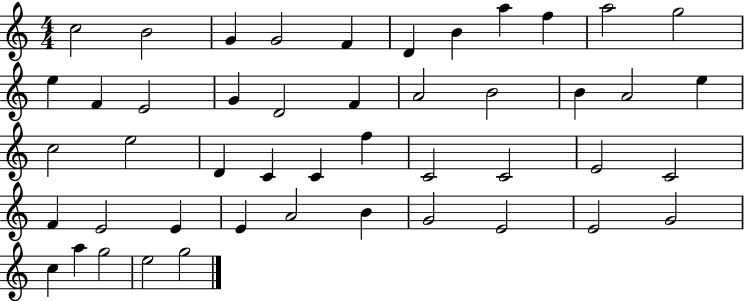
X:1
T:
M:4/4
L:1/8
K:C
c4 B4 | G2 G4 F2 | D2 B2 a2 f2 | a4 g4 |
e2 F2 E4 | G2 D4 F2 | A4 B4 | B2 A4 e2 |
c4 e4 | D2 C2 C2 f2 | C4 C4 | E4 C4 |
F2 E4 E2 | E2 A4 B2 | G4 E4 | E4 G4 |
c2 a2 g4 | e4 g4 |]